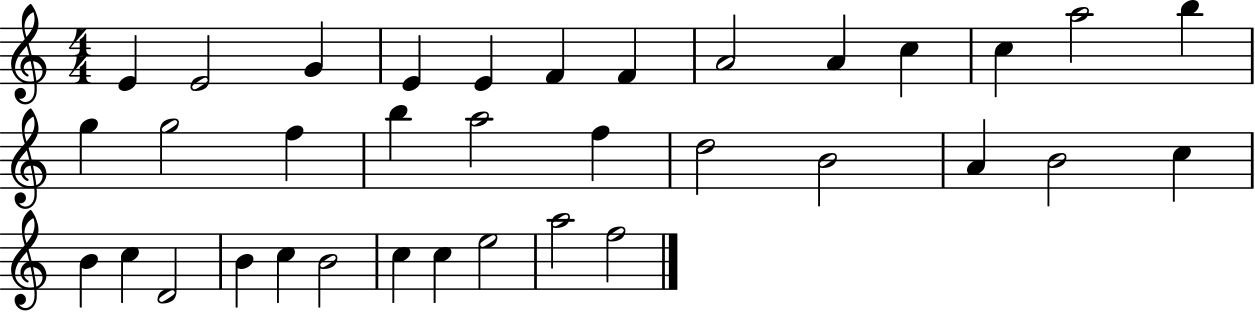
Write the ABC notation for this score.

X:1
T:
M:4/4
L:1/8
K:C
E2 E4 G2 | E2 E2 F2 F2 | A4 A2 c2 | c2 a4 b2 |
g2 g4 f2 | b2 a4 f2 | d4 B4 | A2 B4 c2 |
B2 c2 D4 | B2 c2 B4 | c2 c2 e4 | a4 f4 |]